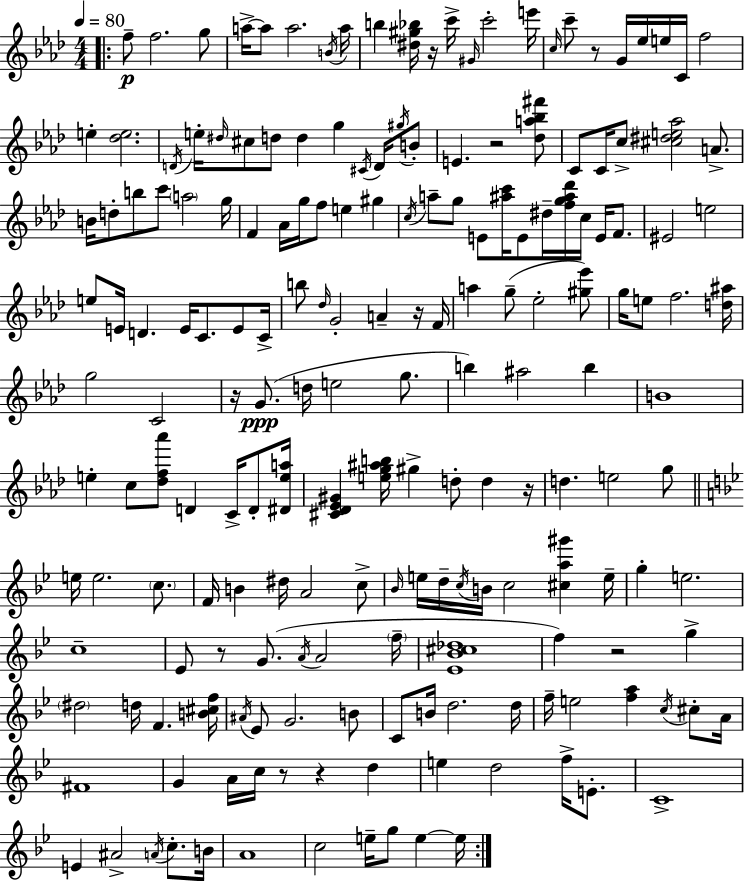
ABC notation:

X:1
T:
M:4/4
L:1/8
Q:1/4=80
K:Fm
|: !p!!tenuto!f f6 g | !accent!=a/2- =a =a6 {/=B/2} =a/2 | =b2 [^d^g_b]/2 z/2 !accent!c'/2 {^G/2} .c'4 =e'/2 | {c/2} !tenuto!c' z G/2 e/2 =e/2 C/2 f4 |
.=e2 [d=e]6 | {/=D/2} .=e/2 {^d/2} ^c =d =d2 g2 {/^C/2} =D/2 {/^g/2} .=B | =E3 z4 [d=ab^f'] | C C/2 !accent!c [^c^d=ea]4 !accent!=A3/2 |
=B/2 .=d =b c' =a4 g/2 | F2 A/2 g/2 f =e2 ^g2 | {/c/2} !tenuto!=a g =E [^ac']/2 =E !tenuto!^d/2 [fg^a_d']/2 c/2 =E/2 F3/2 | ^E4 =e4 |
=e =E/2 =D3 =E/2 C3/2 =E !accent!C/2 | =b {d/2} .G4 !tenuto!=A2 z/2 F/2 | =a2 (!tenuto!g .e4 [^ge']) | g/2 =e f6 [=d^a]/2 |
g4 C4 | z/2 (!ppp!G3/2 =d/2 =e4 g3/2 | =b2) ^a4 =b2 | =B8 |
.=e2 c [dfa'] =D2 !accent!C/2 .=D [^D=e=a]/2 | [^CDE^G]2 [=e=g^a=b]/2 !accent!^g2 .=d =d2 z/2 | =d3 =e4 g ||
K:Gm
=e/2 =e6 c3/2 | F/2 =B2 ^d/2 A4 !accent!c | {B/2} =e/2 !tenuto!d/2 {/c/2} =B/2 c4 [^ca^g']2 !tenuto!=e/2 | .g2 =e6 |
!tenuto!c8 | E z (G3/2 {/A/2} A4 !tenuto!f/2 | [EB^c_d]8 | f2) z4 !accent!g2 |
^d4 =d/2 F3 [=B^cf]/2 | {/^A/2} E G6 =B | C =B/2 d6 d/2 | !tenuto!f/2 =e4 [fa]2 {/c/2} .^c A/2 |
^F8 | G2 A/2 c/2 z z2 d2 | =e2 d4 !accent!f/2 .=E3/2 | !accent!C8 |
=E2 !accent!^A4 {/=A/2} .c3/2 =B/2 | A8 | c4 !tenuto!=e/2 g =e2- =e/2 :|